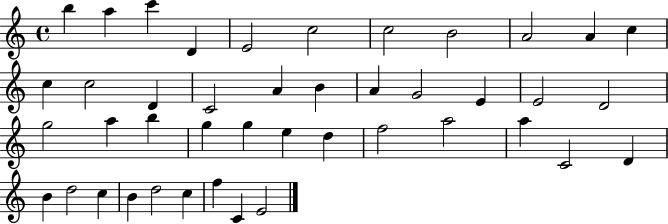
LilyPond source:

{
  \clef treble
  \time 4/4
  \defaultTimeSignature
  \key c \major
  b''4 a''4 c'''4 d'4 | e'2 c''2 | c''2 b'2 | a'2 a'4 c''4 | \break c''4 c''2 d'4 | c'2 a'4 b'4 | a'4 g'2 e'4 | e'2 d'2 | \break g''2 a''4 b''4 | g''4 g''4 e''4 d''4 | f''2 a''2 | a''4 c'2 d'4 | \break b'4 d''2 c''4 | b'4 d''2 c''4 | f''4 c'4 e'2 | \bar "|."
}